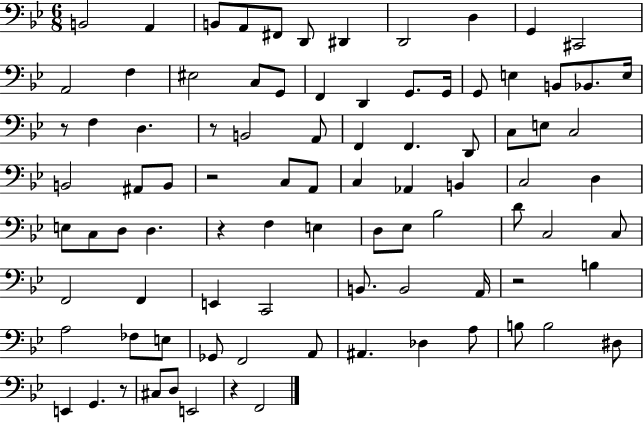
X:1
T:
M:6/8
L:1/8
K:Bb clef=bass
=B,,4 A,,2 | =B,, A,, ^F,, D,, ^D,,2 | D,,4 D,2 | G,,2 ^C,,4 |
A,,4 F,2 | ^E,4 C, G,, | F,,2 D,,2 G,,3/2 G,,/2 | G,, =E,2 =B,, _B,,3/2 =E,/2 |
z F,2 D,3 | z =B,,4 A,, | F,,2 F,,3 D,, | C, =E, C,4 |
=B,,4 ^A,, =B,, | z4 C, A,, | C,2 _A,,2 =B,,2 | C,4 D,2 |
=E, C, D, D,3 | z2 F,2 =E,2 | D, E, B,4 | D C,4 C, |
F,,4 F,,2 | =E,,2 C,,4 | =B,,3/2 =B,,4 A,,/2 | z4 =B,2 |
A,4 _F, =E, | _G,, F,,4 A,, | ^A,,3 _D,2 =A, | =B, =B,4 ^D, |
=E,,2 G,,3 z | ^C, D, =E,,4 | z2 F,,4 |]